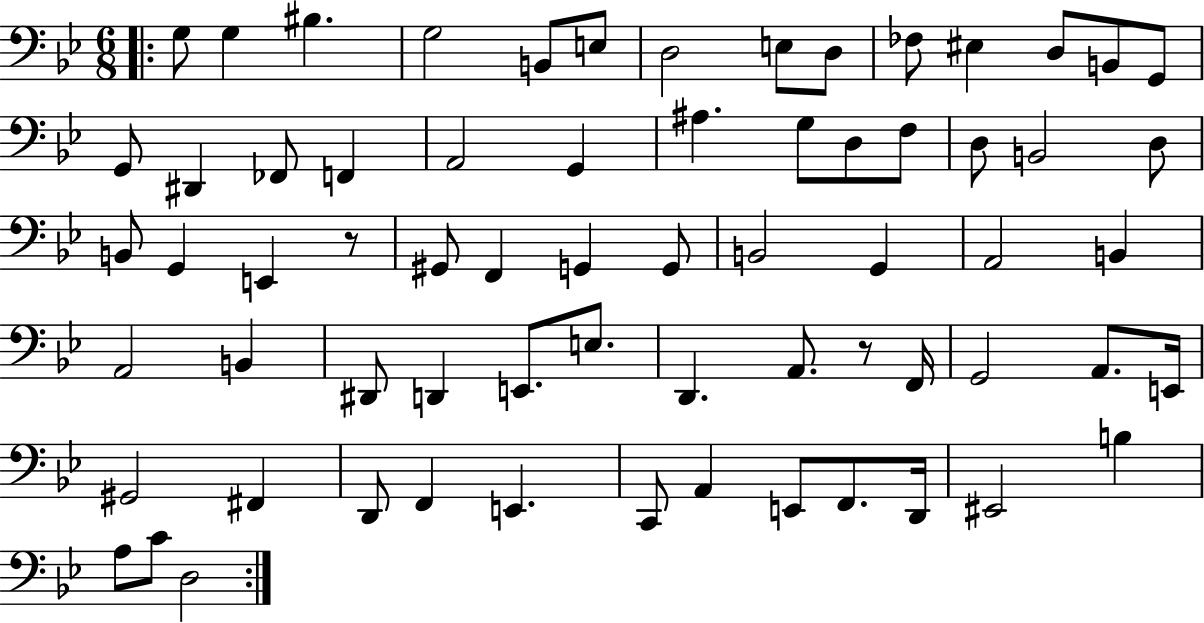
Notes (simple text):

G3/e G3/q B#3/q. G3/h B2/e E3/e D3/h E3/e D3/e Fb3/e E#3/q D3/e B2/e G2/e G2/e D#2/q Fb2/e F2/q A2/h G2/q A#3/q. G3/e D3/e F3/e D3/e B2/h D3/e B2/e G2/q E2/q R/e G#2/e F2/q G2/q G2/e B2/h G2/q A2/h B2/q A2/h B2/q D#2/e D2/q E2/e. E3/e. D2/q. A2/e. R/e F2/s G2/h A2/e. E2/s G#2/h F#2/q D2/e F2/q E2/q. C2/e A2/q E2/e F2/e. D2/s E#2/h B3/q A3/e C4/e D3/h